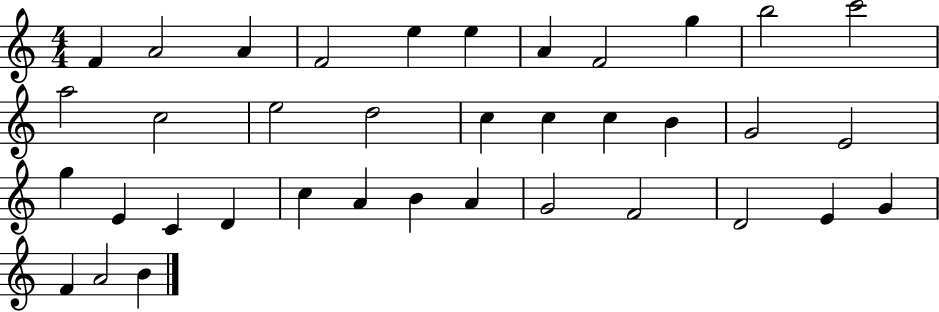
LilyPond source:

{
  \clef treble
  \numericTimeSignature
  \time 4/4
  \key c \major
  f'4 a'2 a'4 | f'2 e''4 e''4 | a'4 f'2 g''4 | b''2 c'''2 | \break a''2 c''2 | e''2 d''2 | c''4 c''4 c''4 b'4 | g'2 e'2 | \break g''4 e'4 c'4 d'4 | c''4 a'4 b'4 a'4 | g'2 f'2 | d'2 e'4 g'4 | \break f'4 a'2 b'4 | \bar "|."
}